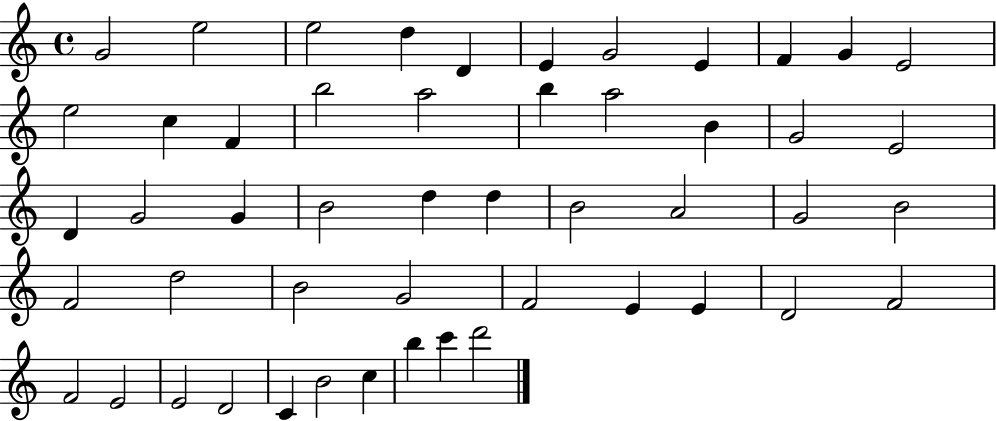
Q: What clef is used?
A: treble